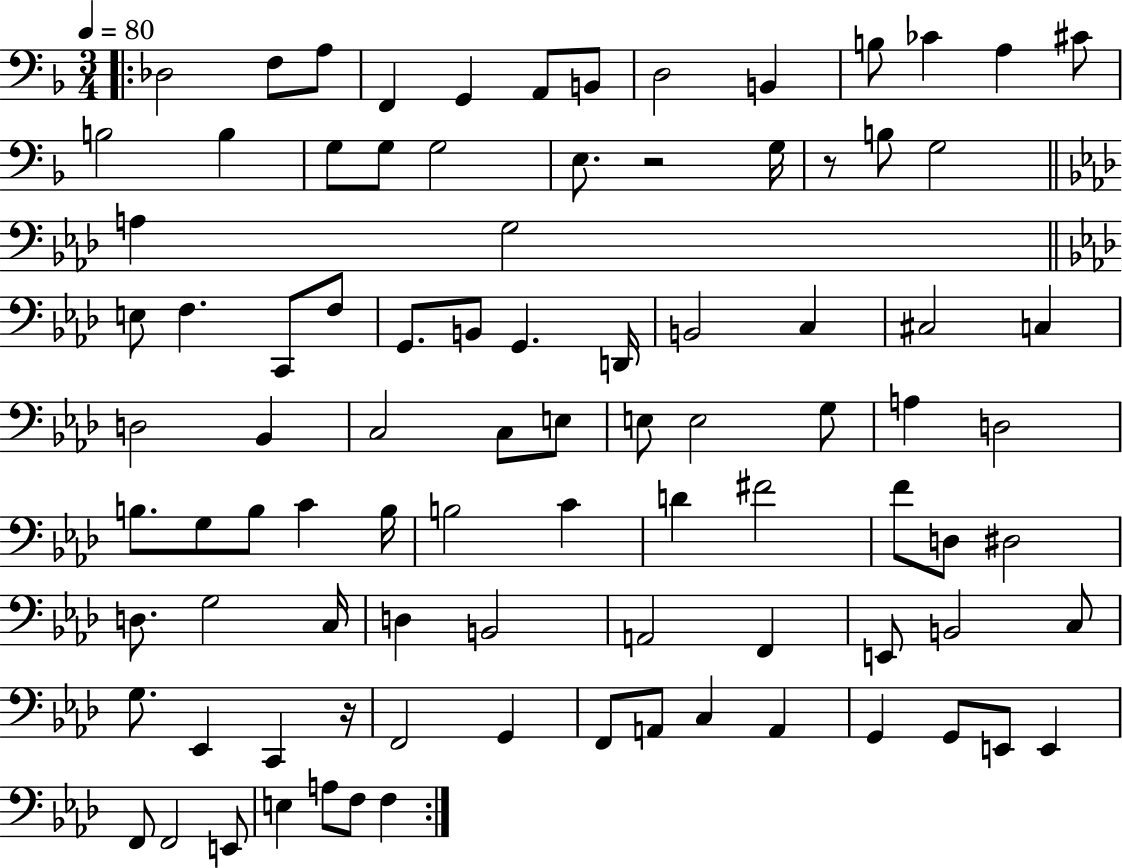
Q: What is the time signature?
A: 3/4